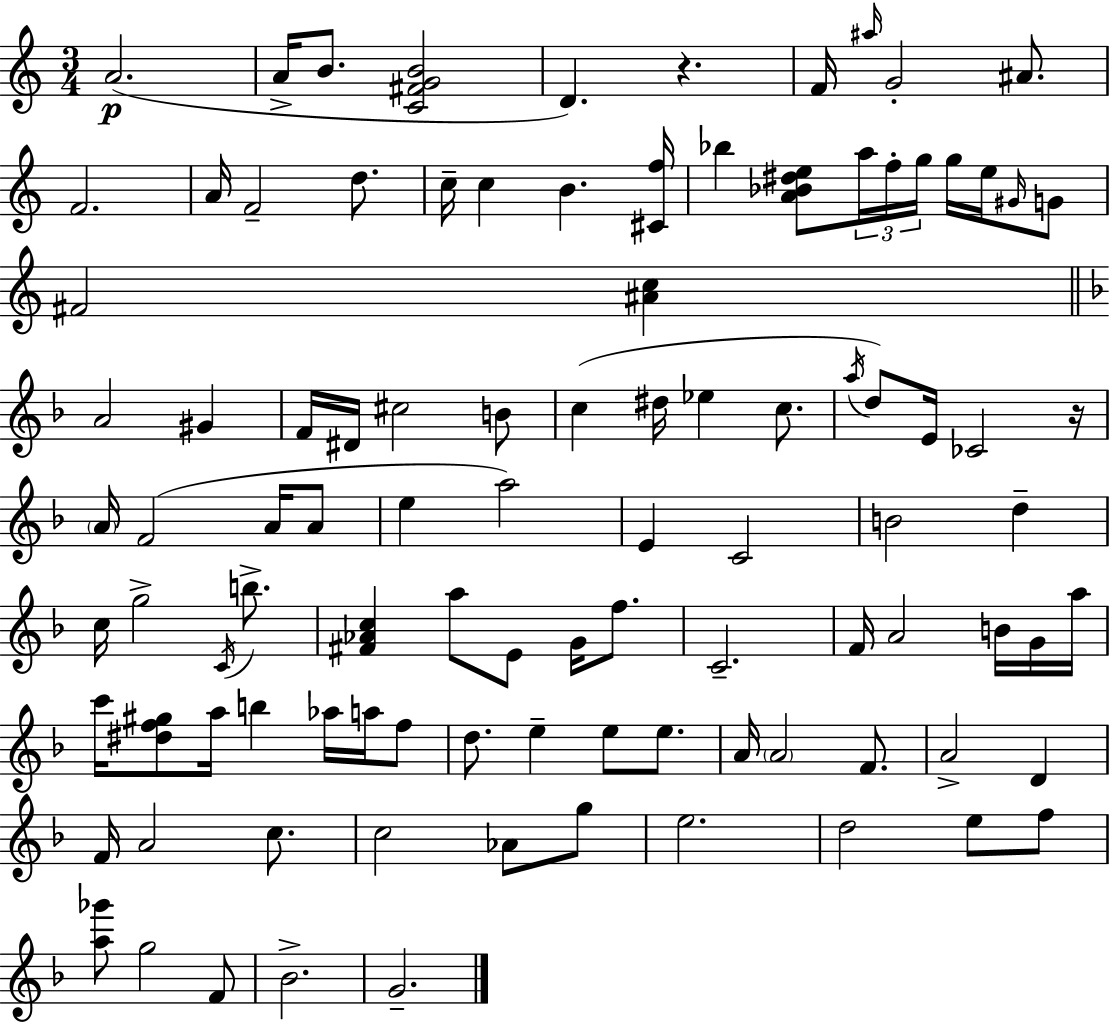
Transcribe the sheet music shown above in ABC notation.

X:1
T:
M:3/4
L:1/8
K:Am
(!p!A6 | !accent!A/2 B3/2 [C^FGB]4 | D3) z3 | F/2 {^a/2} .G4 ^A3/2 |
F6 | A/2 !tenuto!F4 d3/2 | !tenuto!c/2 c2 B3 [^Cf]/2 | _b2 [A_B^de] (3a/2 .f/2 g/2 g/2 e/2 {^G/2} =G |
^F4 [^Ac]2 ||
K:Dm
A4 ^G2 | F/2 ^D/2 ^c4 =B | (c2 ^d/2 _e2 c3/2 | {/a/2} d) E/2 _C4 z/2 |
A/2 (F4 A/2 A | e2 a4) | E2 C4 | =B4 !tenuto!d2 |
c/2 !accent!g4 {/C/2} !accent!=b3/2 | [^F_Ac]2 =a E G/2 =f3/2 | !tenuto!C6 | F/2 A4 =B/2 G/2 a/2 |
c'/2 [^df^g] a/2 =b2 _a/2 =a/2 f | d3/2 !tenuto!e2 e e3/2 | A/2 A4 F3/2 | !accent!A4 D2 |
F/2 A4 c3/2 | c4 _A g | e6 | d4 e f |
[a_g'] =g4 F | !accent!B6 | !tenuto!G6 |]